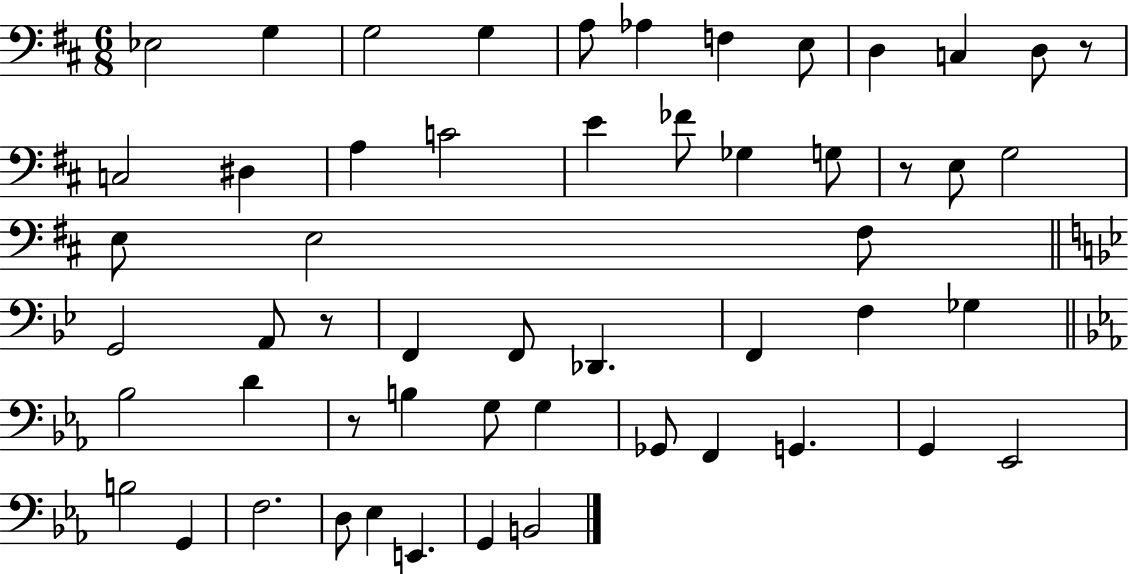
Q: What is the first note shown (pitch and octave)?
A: Eb3